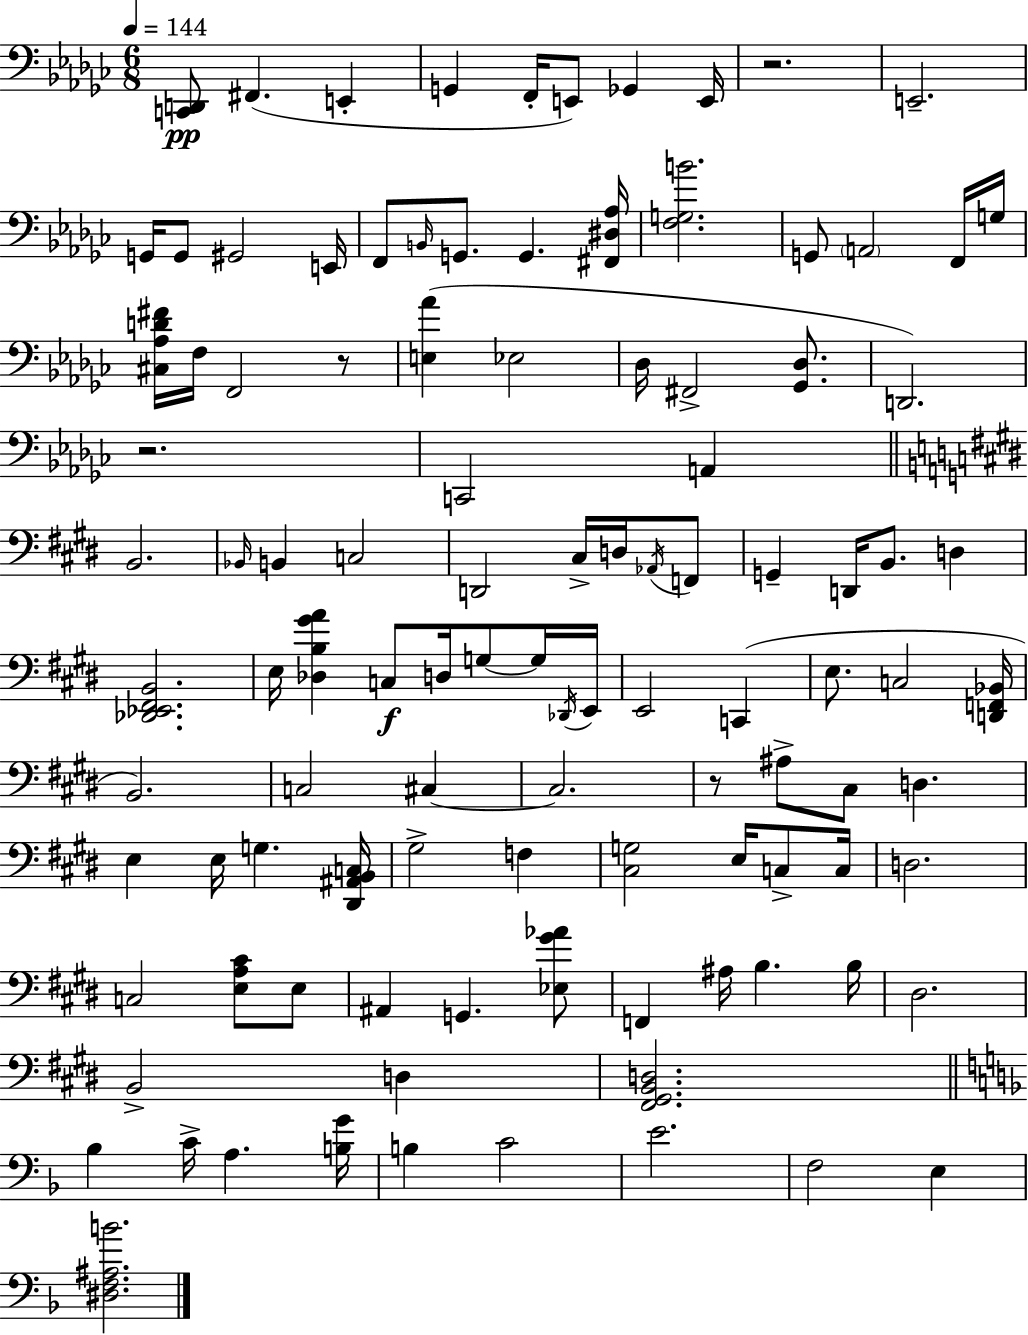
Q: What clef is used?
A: bass